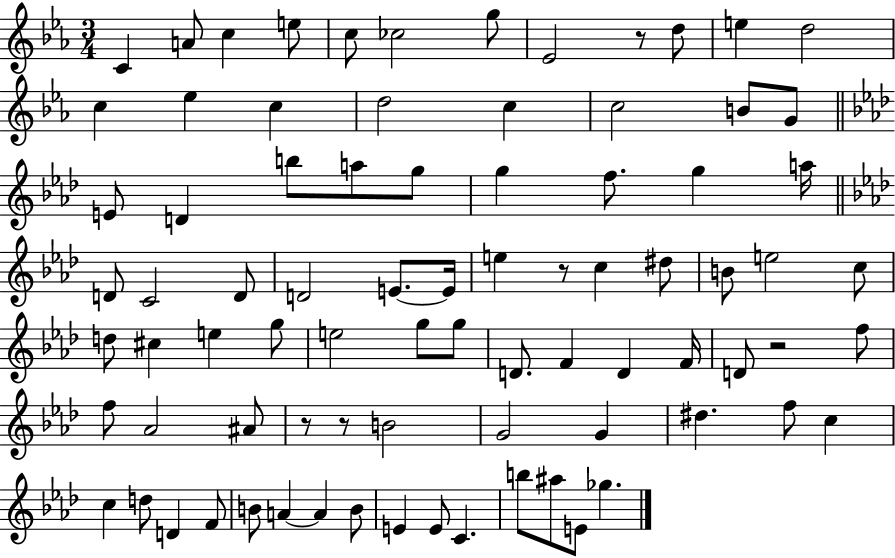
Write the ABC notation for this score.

X:1
T:
M:3/4
L:1/8
K:Eb
C2 =A c2 =e | c _c4 g | E4 z d | =e2 d4 |
c2 e2 c2 | d4 c2 | c4 =B G ||
K:Ab
=E =D2 =b =a g | g2 f3/2 g2 =a/2 ||
K:Ab
=D C4 =D | =D4 =E3/2- =E/2 | =e2 z c2 ^d | =B =e4 c |
=d ^c2 =e2 g | =e4 g g | =D3/2 F2 =D2 F/2 | =D z4 f |
f A4 ^A | z z =B4 | G4 G2 | ^d3 f c2 |
c2 =d =D2 F | =B =A2- =A2 =B | =E2 =E C3 | =b ^a =E _g3 |]